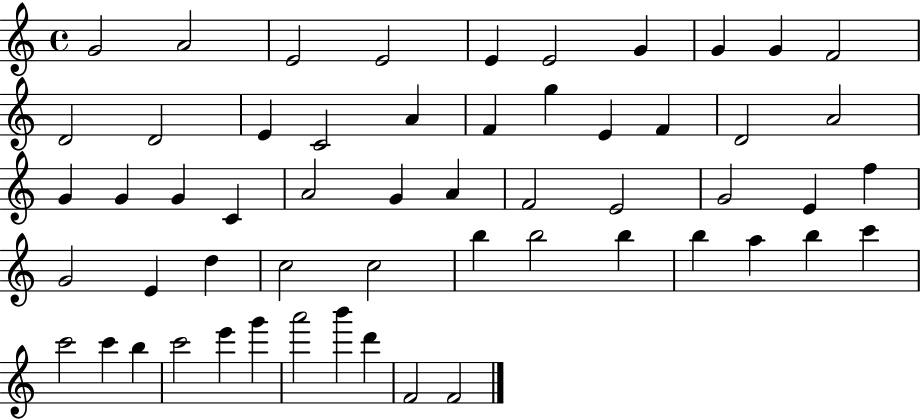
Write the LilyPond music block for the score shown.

{
  \clef treble
  \time 4/4
  \defaultTimeSignature
  \key c \major
  g'2 a'2 | e'2 e'2 | e'4 e'2 g'4 | g'4 g'4 f'2 | \break d'2 d'2 | e'4 c'2 a'4 | f'4 g''4 e'4 f'4 | d'2 a'2 | \break g'4 g'4 g'4 c'4 | a'2 g'4 a'4 | f'2 e'2 | g'2 e'4 f''4 | \break g'2 e'4 d''4 | c''2 c''2 | b''4 b''2 b''4 | b''4 a''4 b''4 c'''4 | \break c'''2 c'''4 b''4 | c'''2 e'''4 g'''4 | a'''2 b'''4 d'''4 | f'2 f'2 | \break \bar "|."
}